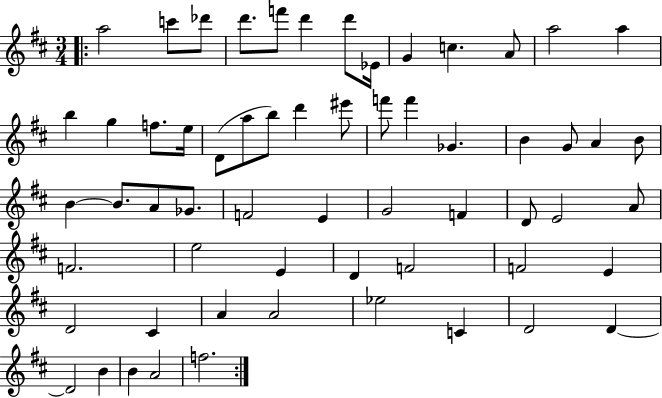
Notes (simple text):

A5/h C6/e Db6/e D6/e. F6/e D6/q D6/e Eb4/s G4/q C5/q. A4/e A5/h A5/q B5/q G5/q F5/e. E5/s D4/e A5/e B5/e D6/q E#6/e F6/e F6/q Gb4/q. B4/q G4/e A4/q B4/e B4/q B4/e. A4/e Gb4/e. F4/h E4/q G4/h F4/q D4/e E4/h A4/e F4/h. E5/h E4/q D4/q F4/h F4/h E4/q D4/h C#4/q A4/q A4/h Eb5/h C4/q D4/h D4/q D4/h B4/q B4/q A4/h F5/h.